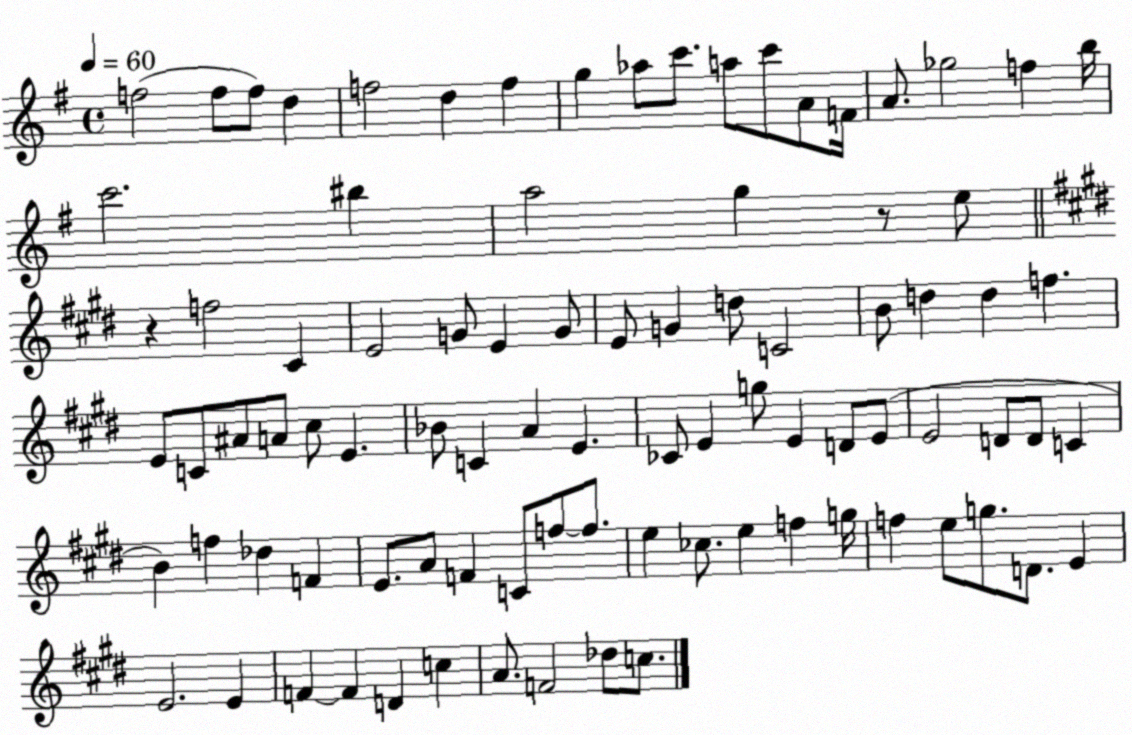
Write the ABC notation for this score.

X:1
T:
M:C
L:1/8
Q:1/4=60
K:G
(=f4 =f =f) d2 | =f4 d2 =f2 | g2 _a c'3/2 =a c' =A =F/2 | A3/2 _g4 =f2 b/2 |
c'6 ^b2 | a4 g2 z e ||
K:E
z2 =f4 C2 | E4 =G E2 =G | E =G2 =d =C4 | B =d2 =d2 =f3 |
E =C ^A =A ^c E3 | _B =C2 A2 E3 | _C E2 =g E2 =D (E | E4 =D =D =C2 |
B2) =f2 _d2 =F2 | E3/2 A =F2 =C =f- =f3/2 | e2 _c3/2 e2 =f2 =g/2 | =f2 e =g3/2 =D3/2 E2 |
E6 E2 | =F2- =F2 =D2 =c2 | A3/2 =F4 _d =c3/2 |]